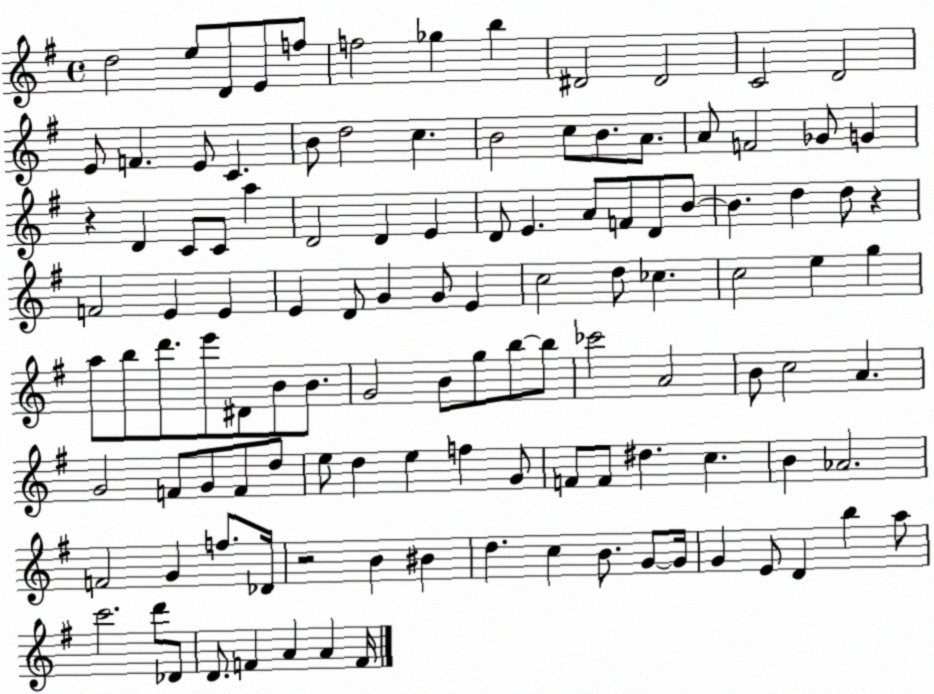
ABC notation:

X:1
T:
M:C
L:1/8
K:G
d4 e D E =f | =f4 _g2 b2 | ^D4 ^D4 | C4 D4 |
E =F3 E C3 | B d4 c3 | B4 c B3/2 A3/2 | A =F4 _G =G2 |
z2 D2 C C a2 | D4 D2 E2 | D E3 A =F D B- | B3 d2 d z2 |
=F4 E2 E2 | E2 D G2 G E2 | c4 d _c3 | c4 e2 g2 |
a b d'3/2 e' ^D B B3/2 | G4 B g b- b | _c'4 A4 | B c4 A3 |
G4 =F G =F d | e d2 e2 =f2 G | =F =F ^d3 c3 | B2 _A6 |
=F4 G2 =f3/2 _D/2 | z4 B2 ^B2 | d3 c2 B3/2 G- G/2 | G2 E D2 b2 a |
c'6 d' _D | D3/2 =F2 A2 A2 =F/2 |]